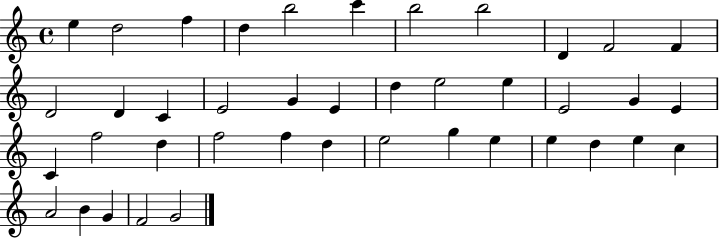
X:1
T:
M:C
L:1/8
K:C
e2 d4 f2 | d2 b4 c'2 | b4 b4 | D2 F4 F2 |
D4 D2 C2 | E4 G2 E2 | d2 e4 e2 | E4 G2 E2 |
C2 f4 d2 | f4 f2 d2 | e4 g2 e2 | e2 d2 e2 c2 |
A4 B2 G2 | F4 G4 |]